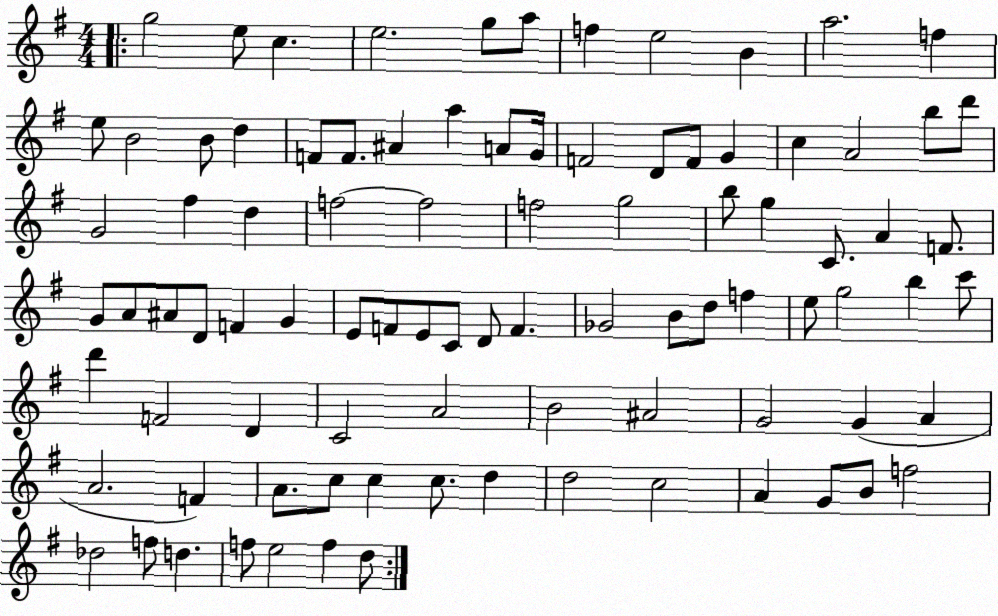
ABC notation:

X:1
T:
M:4/4
L:1/8
K:G
|: g4 e c3 | e6 g a | =f2 e4 B2 | a6 =f2 |
e B4 B d2 | =F =F3/2 ^A2 =a2 =A G/2 | =F4 D =F G2 | c2 A4 b d' |
G4 f2 d2 | =f4- =f4 | =f4 g4 | b g2 C3/2 A2 =F3/2 |
G A ^A D =F2 G2 | E =F E C D =F3 | _G4 B d =f2 | e g4 b2 c' |
d'2 =F4 D2 | C4 A4 | B4 ^A4 | G4 (G2 A2 |
A6 =F2) | A3/2 c c2 c3/2 d2 | d4 c4 | A2 G B =f4 |
_d4 =f =d3 | =f e4 =f2 d :|